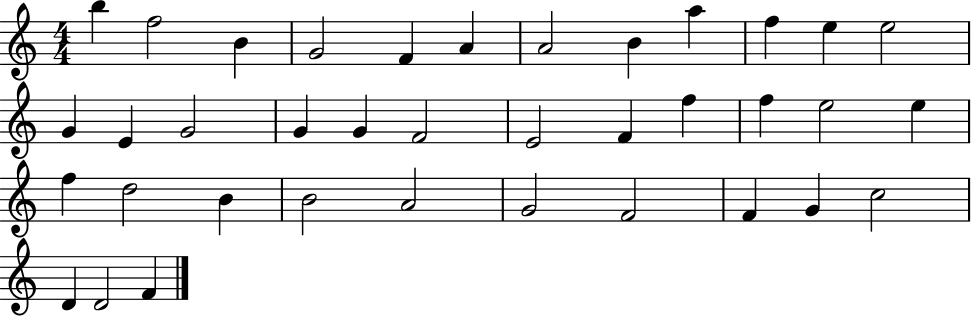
{
  \clef treble
  \numericTimeSignature
  \time 4/4
  \key c \major
  b''4 f''2 b'4 | g'2 f'4 a'4 | a'2 b'4 a''4 | f''4 e''4 e''2 | \break g'4 e'4 g'2 | g'4 g'4 f'2 | e'2 f'4 f''4 | f''4 e''2 e''4 | \break f''4 d''2 b'4 | b'2 a'2 | g'2 f'2 | f'4 g'4 c''2 | \break d'4 d'2 f'4 | \bar "|."
}